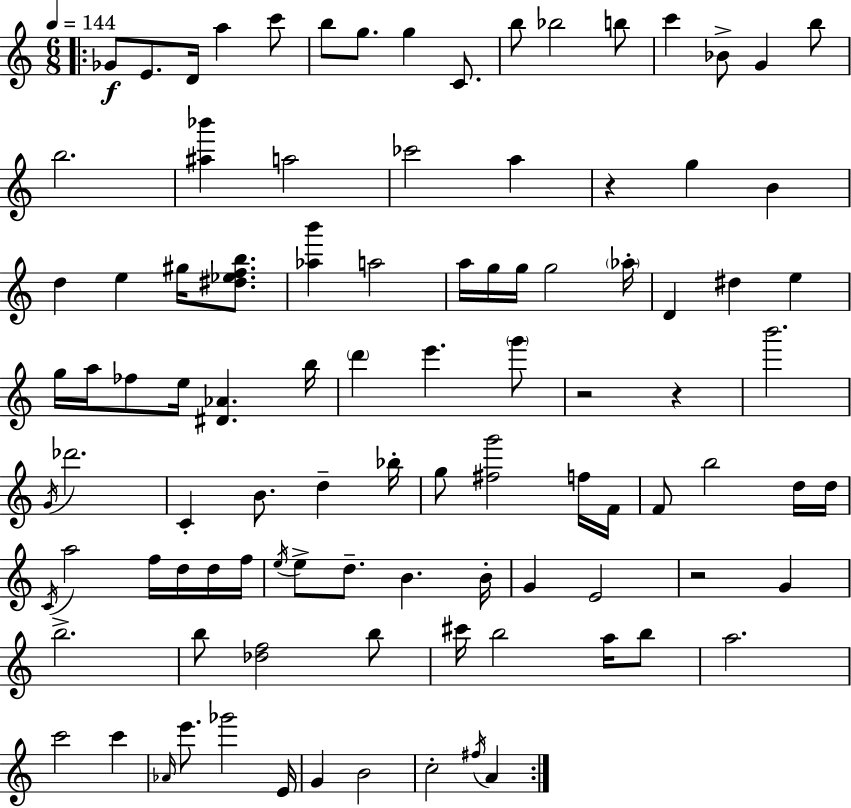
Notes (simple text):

Gb4/e E4/e. D4/s A5/q C6/e B5/e G5/e. G5/q C4/e. B5/e Bb5/h B5/e C6/q Bb4/e G4/q B5/e B5/h. [A#5,Bb6]/q A5/h Cb6/h A5/q R/q G5/q B4/q D5/q E5/q G#5/s [D#5,Eb5,F5,B5]/e. [Ab5,B6]/q A5/h A5/s G5/s G5/s G5/h Ab5/s D4/q D#5/q E5/q G5/s A5/s Fb5/e E5/s [D#4,Ab4]/q. B5/s D6/q E6/q. G6/e R/h R/q B6/h. {G4/s} Db6/h. C4/q B4/e. D5/q Bb5/s G5/e [F#5,G6]/h F5/s F4/s F4/e B5/h D5/s D5/s {C4/s} A5/h F5/s D5/s D5/s F5/s {E5/s} E5/e D5/e. B4/q. B4/s G4/q E4/h R/h G4/q B5/h. B5/e [Db5,F5]/h B5/e C#6/s B5/h A5/s B5/e A5/h. C6/h C6/q {Ab4/s} E6/e. Gb6/h E4/s G4/q B4/h C5/h {F#5/s} A4/q